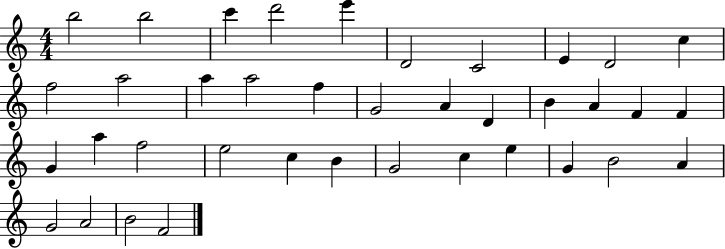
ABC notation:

X:1
T:
M:4/4
L:1/8
K:C
b4 b4 | c'2 d'4 e'2 | D4 C4 | E2 D4 c2 |
f4 a4 | a2 a4 f2 | G4 A2 D2 | B2 A2 F2 F2 |
G2 a2 f4 | e4 c2 B2 | G4 c2 e2 | G2 B4 A2 |
G4 A4 | B4 F4 |]